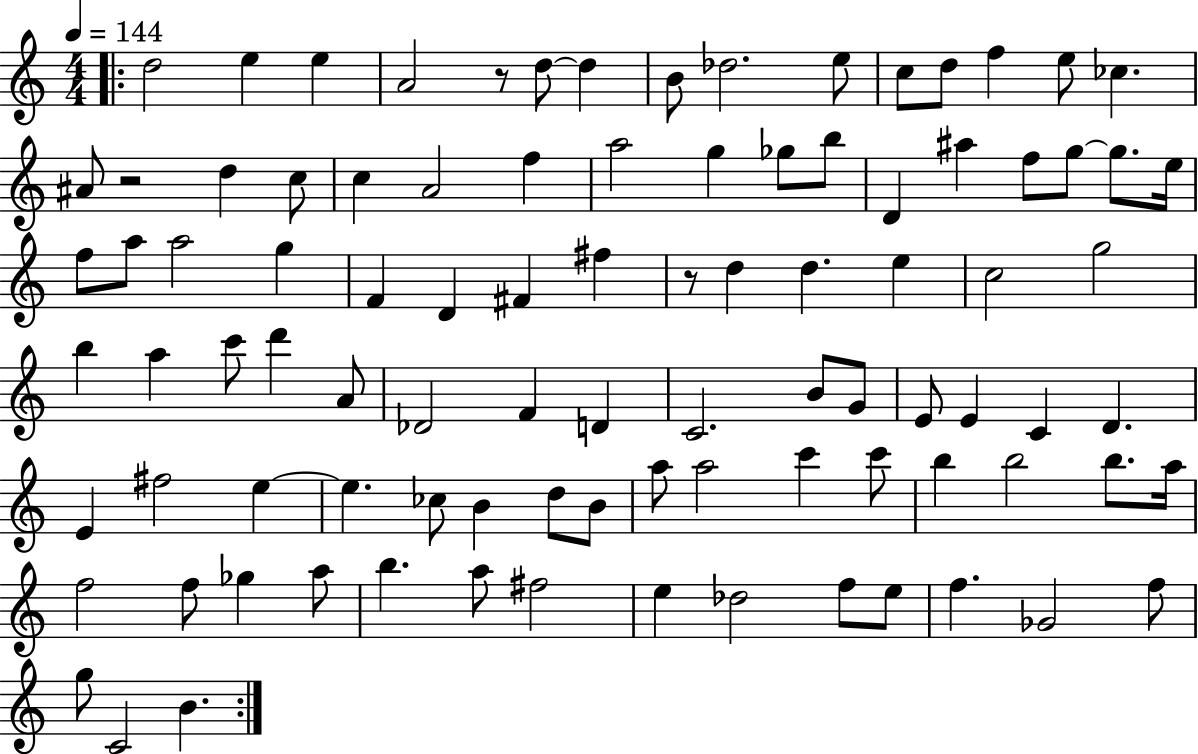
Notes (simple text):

D5/h E5/q E5/q A4/h R/e D5/e D5/q B4/e Db5/h. E5/e C5/e D5/e F5/q E5/e Cb5/q. A#4/e R/h D5/q C5/e C5/q A4/h F5/q A5/h G5/q Gb5/e B5/e D4/q A#5/q F5/e G5/e G5/e. E5/s F5/e A5/e A5/h G5/q F4/q D4/q F#4/q F#5/q R/e D5/q D5/q. E5/q C5/h G5/h B5/q A5/q C6/e D6/q A4/e Db4/h F4/q D4/q C4/h. B4/e G4/e E4/e E4/q C4/q D4/q. E4/q F#5/h E5/q E5/q. Cb5/e B4/q D5/e B4/e A5/e A5/h C6/q C6/e B5/q B5/h B5/e. A5/s F5/h F5/e Gb5/q A5/e B5/q. A5/e F#5/h E5/q Db5/h F5/e E5/e F5/q. Gb4/h F5/e G5/e C4/h B4/q.